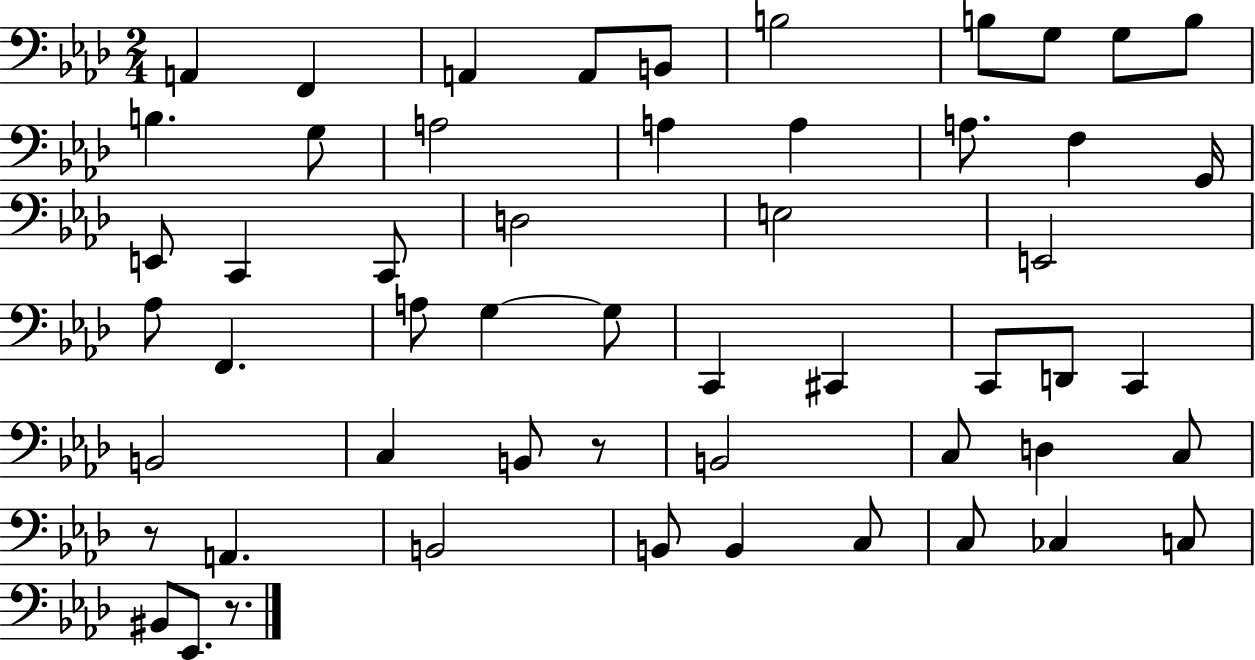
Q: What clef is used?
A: bass